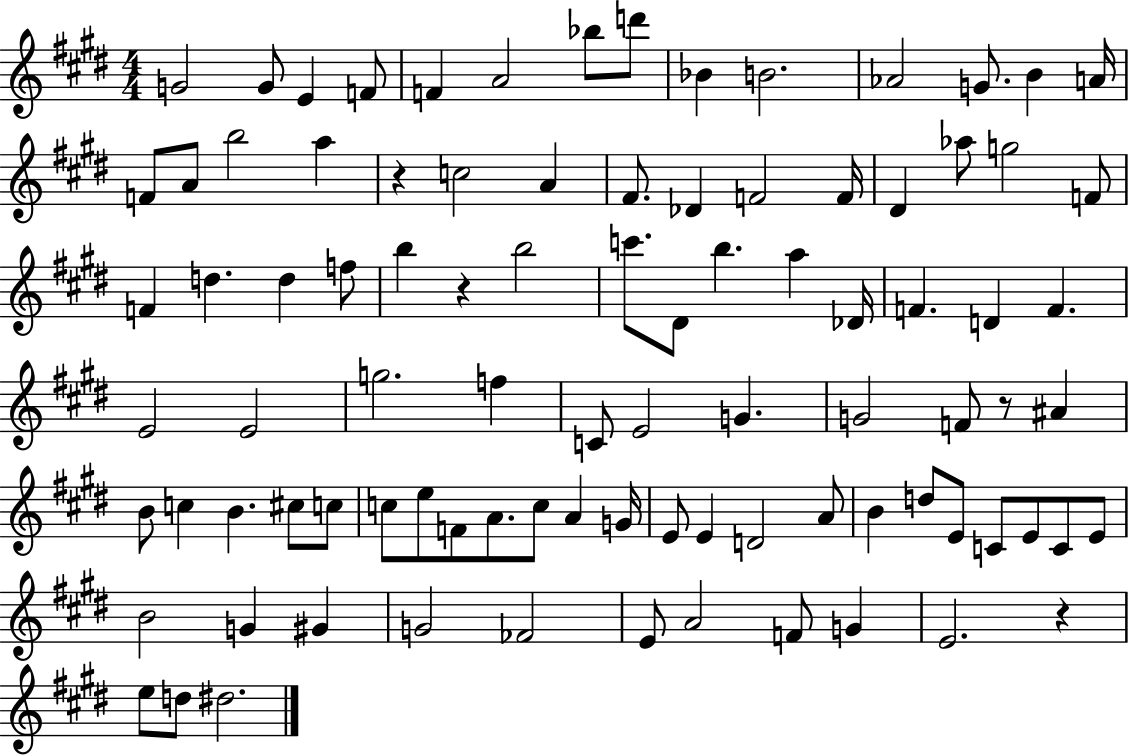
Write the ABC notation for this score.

X:1
T:
M:4/4
L:1/8
K:E
=G4 =G E2 =F | =F2 A4 _b =d' | _B2 =B6 | _A4 =G3/2 B2 =A/2 |
=F A b4 a2 | z2 =c4 A2 | F3/2 _D2 =F4 =F/2 | D2 _a =g4 =F |
=F2 =d3 =d2 =f | b2 z2 b4 | =c'3/2 D b3 a2 _D/2 | =F3 =D2 =F3 |
E4 E4 | =g6 =f2 | =C E4 =G3 | =G4 =F z ^A2 |
B =c2 B3 ^c =c | =c e =F A3/2 =c A2 =G/2 | E E2 =D4 A | B2 =d E =C E =C E |
B4 =G2 ^G2 | =G4 _F4 | E A4 =F =G2 | E6 z2 |
e =d ^d6 |]